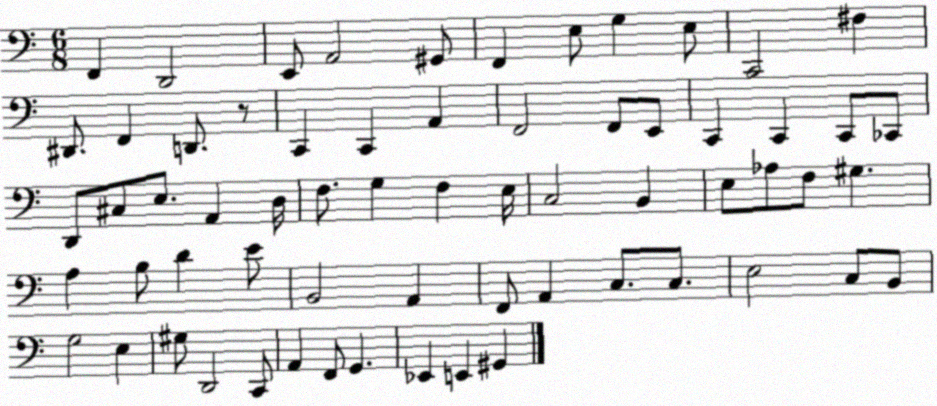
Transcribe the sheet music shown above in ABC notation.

X:1
T:
M:6/8
L:1/8
K:C clef=bass
F,,2 D,,4 | E,, A,,4 ^G,, | F,,2 E, G,2 E, | C,,4 ^F,2 |
^D,,3/2 F,,2 =D,,3/2 z | C,,2 C,,2 A,,2 | F,,4 F,, E,, | C,,2 C,,2 C,, _C,, |
D,, ^C, E,3/2 A,,2 D,/2 | F,3/2 G,2 F,2 E,/2 | C,4 B,,2 | E, _A, F, ^G,3 |
A,2 B, D2 E | B,,4 A,,2 | F,, A,,2 C,3/2 C,3/2 | E,4 C, B,, |
G,4 E,2 | ^G, D,,4 C,, | A,,2 F,, G,,3 | _E,,2 =E,,2 ^G,,2 |]